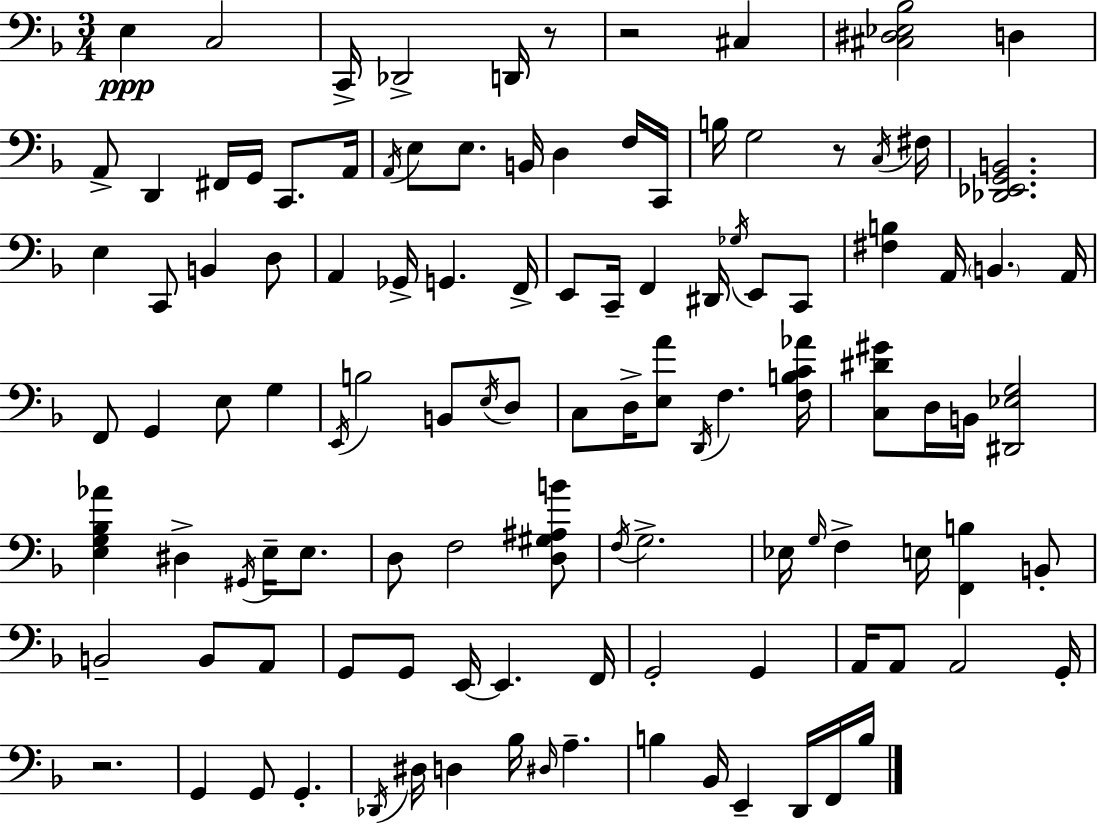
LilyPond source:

{
  \clef bass
  \numericTimeSignature
  \time 3/4
  \key d \minor
  e4\ppp c2 | c,16-> des,2-> d,16 r8 | r2 cis4 | <cis dis ees bes>2 d4 | \break a,8-> d,4 fis,16 g,16 c,8. a,16 | \acciaccatura { a,16 } e8 e8. b,16 d4 f16 c,16 | b16 g2 r8 \acciaccatura { c16 } fis16 | <des, ees, g, b,>2. | \break e4 c,8 b,4 d8 | a,4 ges,16-> g,4. f,16-> | e,8 c,16-- f,4 dis,16 \acciaccatura { ges16 } e,8 c,8 | <fis b>4 a,16 \parenthesize b,4. a,16 | \break f,8 g,4 e8 g4 | \acciaccatura { e,16 } b2 b,8 \acciaccatura { e16 } d8 | c8 d16-> <e a'>8 \acciaccatura { d,16 } f4. <f b c' aes'>16 | <c dis' gis'>8 d16 b,16 <dis, ees g>2 | \break <e g bes aes'>4 dis4-> \acciaccatura { gis,16 } e16-- e8. | d8 f2 <d gis ais b'>8 | \acciaccatura { f16 } g2.-> | ees16 \grace { g16 } f4-> e16 <f, b>4 b,8-. | \break b,2-- b,8 a,8 | g,8 g,8 e,16~ e,4. f,16 | g,2-. g,4 | a,16 a,8 a,2 g,16-. | \break r2. | g,4 g,8 g,4.-. | \acciaccatura { des,16 } dis16 d4 bes16 \grace { dis16 } a4.-- | b4 bes,16 e,4-- d,16 f,16 b16 | \break \bar "|."
}